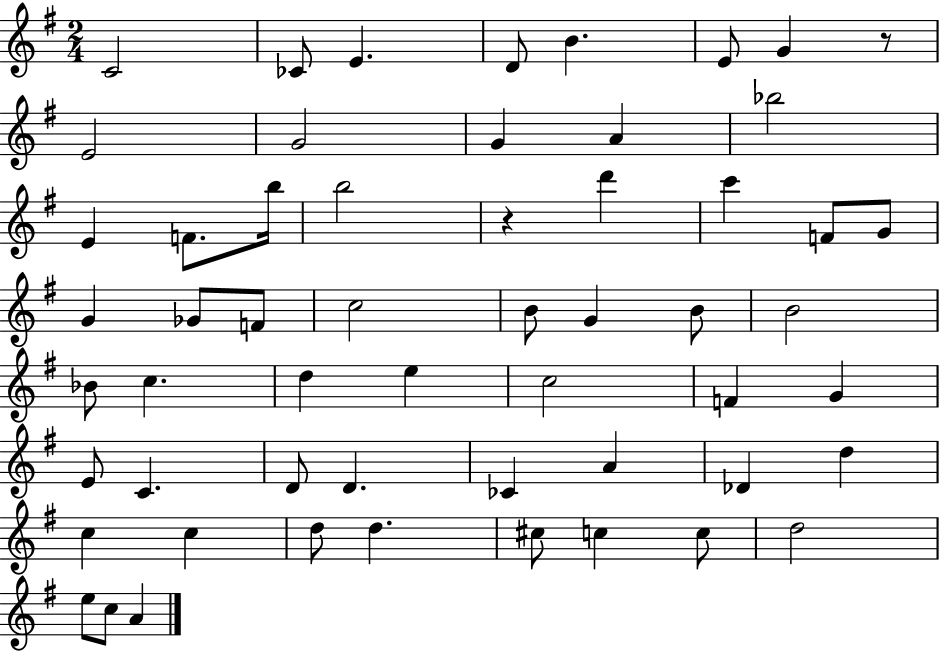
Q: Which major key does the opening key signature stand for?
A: G major